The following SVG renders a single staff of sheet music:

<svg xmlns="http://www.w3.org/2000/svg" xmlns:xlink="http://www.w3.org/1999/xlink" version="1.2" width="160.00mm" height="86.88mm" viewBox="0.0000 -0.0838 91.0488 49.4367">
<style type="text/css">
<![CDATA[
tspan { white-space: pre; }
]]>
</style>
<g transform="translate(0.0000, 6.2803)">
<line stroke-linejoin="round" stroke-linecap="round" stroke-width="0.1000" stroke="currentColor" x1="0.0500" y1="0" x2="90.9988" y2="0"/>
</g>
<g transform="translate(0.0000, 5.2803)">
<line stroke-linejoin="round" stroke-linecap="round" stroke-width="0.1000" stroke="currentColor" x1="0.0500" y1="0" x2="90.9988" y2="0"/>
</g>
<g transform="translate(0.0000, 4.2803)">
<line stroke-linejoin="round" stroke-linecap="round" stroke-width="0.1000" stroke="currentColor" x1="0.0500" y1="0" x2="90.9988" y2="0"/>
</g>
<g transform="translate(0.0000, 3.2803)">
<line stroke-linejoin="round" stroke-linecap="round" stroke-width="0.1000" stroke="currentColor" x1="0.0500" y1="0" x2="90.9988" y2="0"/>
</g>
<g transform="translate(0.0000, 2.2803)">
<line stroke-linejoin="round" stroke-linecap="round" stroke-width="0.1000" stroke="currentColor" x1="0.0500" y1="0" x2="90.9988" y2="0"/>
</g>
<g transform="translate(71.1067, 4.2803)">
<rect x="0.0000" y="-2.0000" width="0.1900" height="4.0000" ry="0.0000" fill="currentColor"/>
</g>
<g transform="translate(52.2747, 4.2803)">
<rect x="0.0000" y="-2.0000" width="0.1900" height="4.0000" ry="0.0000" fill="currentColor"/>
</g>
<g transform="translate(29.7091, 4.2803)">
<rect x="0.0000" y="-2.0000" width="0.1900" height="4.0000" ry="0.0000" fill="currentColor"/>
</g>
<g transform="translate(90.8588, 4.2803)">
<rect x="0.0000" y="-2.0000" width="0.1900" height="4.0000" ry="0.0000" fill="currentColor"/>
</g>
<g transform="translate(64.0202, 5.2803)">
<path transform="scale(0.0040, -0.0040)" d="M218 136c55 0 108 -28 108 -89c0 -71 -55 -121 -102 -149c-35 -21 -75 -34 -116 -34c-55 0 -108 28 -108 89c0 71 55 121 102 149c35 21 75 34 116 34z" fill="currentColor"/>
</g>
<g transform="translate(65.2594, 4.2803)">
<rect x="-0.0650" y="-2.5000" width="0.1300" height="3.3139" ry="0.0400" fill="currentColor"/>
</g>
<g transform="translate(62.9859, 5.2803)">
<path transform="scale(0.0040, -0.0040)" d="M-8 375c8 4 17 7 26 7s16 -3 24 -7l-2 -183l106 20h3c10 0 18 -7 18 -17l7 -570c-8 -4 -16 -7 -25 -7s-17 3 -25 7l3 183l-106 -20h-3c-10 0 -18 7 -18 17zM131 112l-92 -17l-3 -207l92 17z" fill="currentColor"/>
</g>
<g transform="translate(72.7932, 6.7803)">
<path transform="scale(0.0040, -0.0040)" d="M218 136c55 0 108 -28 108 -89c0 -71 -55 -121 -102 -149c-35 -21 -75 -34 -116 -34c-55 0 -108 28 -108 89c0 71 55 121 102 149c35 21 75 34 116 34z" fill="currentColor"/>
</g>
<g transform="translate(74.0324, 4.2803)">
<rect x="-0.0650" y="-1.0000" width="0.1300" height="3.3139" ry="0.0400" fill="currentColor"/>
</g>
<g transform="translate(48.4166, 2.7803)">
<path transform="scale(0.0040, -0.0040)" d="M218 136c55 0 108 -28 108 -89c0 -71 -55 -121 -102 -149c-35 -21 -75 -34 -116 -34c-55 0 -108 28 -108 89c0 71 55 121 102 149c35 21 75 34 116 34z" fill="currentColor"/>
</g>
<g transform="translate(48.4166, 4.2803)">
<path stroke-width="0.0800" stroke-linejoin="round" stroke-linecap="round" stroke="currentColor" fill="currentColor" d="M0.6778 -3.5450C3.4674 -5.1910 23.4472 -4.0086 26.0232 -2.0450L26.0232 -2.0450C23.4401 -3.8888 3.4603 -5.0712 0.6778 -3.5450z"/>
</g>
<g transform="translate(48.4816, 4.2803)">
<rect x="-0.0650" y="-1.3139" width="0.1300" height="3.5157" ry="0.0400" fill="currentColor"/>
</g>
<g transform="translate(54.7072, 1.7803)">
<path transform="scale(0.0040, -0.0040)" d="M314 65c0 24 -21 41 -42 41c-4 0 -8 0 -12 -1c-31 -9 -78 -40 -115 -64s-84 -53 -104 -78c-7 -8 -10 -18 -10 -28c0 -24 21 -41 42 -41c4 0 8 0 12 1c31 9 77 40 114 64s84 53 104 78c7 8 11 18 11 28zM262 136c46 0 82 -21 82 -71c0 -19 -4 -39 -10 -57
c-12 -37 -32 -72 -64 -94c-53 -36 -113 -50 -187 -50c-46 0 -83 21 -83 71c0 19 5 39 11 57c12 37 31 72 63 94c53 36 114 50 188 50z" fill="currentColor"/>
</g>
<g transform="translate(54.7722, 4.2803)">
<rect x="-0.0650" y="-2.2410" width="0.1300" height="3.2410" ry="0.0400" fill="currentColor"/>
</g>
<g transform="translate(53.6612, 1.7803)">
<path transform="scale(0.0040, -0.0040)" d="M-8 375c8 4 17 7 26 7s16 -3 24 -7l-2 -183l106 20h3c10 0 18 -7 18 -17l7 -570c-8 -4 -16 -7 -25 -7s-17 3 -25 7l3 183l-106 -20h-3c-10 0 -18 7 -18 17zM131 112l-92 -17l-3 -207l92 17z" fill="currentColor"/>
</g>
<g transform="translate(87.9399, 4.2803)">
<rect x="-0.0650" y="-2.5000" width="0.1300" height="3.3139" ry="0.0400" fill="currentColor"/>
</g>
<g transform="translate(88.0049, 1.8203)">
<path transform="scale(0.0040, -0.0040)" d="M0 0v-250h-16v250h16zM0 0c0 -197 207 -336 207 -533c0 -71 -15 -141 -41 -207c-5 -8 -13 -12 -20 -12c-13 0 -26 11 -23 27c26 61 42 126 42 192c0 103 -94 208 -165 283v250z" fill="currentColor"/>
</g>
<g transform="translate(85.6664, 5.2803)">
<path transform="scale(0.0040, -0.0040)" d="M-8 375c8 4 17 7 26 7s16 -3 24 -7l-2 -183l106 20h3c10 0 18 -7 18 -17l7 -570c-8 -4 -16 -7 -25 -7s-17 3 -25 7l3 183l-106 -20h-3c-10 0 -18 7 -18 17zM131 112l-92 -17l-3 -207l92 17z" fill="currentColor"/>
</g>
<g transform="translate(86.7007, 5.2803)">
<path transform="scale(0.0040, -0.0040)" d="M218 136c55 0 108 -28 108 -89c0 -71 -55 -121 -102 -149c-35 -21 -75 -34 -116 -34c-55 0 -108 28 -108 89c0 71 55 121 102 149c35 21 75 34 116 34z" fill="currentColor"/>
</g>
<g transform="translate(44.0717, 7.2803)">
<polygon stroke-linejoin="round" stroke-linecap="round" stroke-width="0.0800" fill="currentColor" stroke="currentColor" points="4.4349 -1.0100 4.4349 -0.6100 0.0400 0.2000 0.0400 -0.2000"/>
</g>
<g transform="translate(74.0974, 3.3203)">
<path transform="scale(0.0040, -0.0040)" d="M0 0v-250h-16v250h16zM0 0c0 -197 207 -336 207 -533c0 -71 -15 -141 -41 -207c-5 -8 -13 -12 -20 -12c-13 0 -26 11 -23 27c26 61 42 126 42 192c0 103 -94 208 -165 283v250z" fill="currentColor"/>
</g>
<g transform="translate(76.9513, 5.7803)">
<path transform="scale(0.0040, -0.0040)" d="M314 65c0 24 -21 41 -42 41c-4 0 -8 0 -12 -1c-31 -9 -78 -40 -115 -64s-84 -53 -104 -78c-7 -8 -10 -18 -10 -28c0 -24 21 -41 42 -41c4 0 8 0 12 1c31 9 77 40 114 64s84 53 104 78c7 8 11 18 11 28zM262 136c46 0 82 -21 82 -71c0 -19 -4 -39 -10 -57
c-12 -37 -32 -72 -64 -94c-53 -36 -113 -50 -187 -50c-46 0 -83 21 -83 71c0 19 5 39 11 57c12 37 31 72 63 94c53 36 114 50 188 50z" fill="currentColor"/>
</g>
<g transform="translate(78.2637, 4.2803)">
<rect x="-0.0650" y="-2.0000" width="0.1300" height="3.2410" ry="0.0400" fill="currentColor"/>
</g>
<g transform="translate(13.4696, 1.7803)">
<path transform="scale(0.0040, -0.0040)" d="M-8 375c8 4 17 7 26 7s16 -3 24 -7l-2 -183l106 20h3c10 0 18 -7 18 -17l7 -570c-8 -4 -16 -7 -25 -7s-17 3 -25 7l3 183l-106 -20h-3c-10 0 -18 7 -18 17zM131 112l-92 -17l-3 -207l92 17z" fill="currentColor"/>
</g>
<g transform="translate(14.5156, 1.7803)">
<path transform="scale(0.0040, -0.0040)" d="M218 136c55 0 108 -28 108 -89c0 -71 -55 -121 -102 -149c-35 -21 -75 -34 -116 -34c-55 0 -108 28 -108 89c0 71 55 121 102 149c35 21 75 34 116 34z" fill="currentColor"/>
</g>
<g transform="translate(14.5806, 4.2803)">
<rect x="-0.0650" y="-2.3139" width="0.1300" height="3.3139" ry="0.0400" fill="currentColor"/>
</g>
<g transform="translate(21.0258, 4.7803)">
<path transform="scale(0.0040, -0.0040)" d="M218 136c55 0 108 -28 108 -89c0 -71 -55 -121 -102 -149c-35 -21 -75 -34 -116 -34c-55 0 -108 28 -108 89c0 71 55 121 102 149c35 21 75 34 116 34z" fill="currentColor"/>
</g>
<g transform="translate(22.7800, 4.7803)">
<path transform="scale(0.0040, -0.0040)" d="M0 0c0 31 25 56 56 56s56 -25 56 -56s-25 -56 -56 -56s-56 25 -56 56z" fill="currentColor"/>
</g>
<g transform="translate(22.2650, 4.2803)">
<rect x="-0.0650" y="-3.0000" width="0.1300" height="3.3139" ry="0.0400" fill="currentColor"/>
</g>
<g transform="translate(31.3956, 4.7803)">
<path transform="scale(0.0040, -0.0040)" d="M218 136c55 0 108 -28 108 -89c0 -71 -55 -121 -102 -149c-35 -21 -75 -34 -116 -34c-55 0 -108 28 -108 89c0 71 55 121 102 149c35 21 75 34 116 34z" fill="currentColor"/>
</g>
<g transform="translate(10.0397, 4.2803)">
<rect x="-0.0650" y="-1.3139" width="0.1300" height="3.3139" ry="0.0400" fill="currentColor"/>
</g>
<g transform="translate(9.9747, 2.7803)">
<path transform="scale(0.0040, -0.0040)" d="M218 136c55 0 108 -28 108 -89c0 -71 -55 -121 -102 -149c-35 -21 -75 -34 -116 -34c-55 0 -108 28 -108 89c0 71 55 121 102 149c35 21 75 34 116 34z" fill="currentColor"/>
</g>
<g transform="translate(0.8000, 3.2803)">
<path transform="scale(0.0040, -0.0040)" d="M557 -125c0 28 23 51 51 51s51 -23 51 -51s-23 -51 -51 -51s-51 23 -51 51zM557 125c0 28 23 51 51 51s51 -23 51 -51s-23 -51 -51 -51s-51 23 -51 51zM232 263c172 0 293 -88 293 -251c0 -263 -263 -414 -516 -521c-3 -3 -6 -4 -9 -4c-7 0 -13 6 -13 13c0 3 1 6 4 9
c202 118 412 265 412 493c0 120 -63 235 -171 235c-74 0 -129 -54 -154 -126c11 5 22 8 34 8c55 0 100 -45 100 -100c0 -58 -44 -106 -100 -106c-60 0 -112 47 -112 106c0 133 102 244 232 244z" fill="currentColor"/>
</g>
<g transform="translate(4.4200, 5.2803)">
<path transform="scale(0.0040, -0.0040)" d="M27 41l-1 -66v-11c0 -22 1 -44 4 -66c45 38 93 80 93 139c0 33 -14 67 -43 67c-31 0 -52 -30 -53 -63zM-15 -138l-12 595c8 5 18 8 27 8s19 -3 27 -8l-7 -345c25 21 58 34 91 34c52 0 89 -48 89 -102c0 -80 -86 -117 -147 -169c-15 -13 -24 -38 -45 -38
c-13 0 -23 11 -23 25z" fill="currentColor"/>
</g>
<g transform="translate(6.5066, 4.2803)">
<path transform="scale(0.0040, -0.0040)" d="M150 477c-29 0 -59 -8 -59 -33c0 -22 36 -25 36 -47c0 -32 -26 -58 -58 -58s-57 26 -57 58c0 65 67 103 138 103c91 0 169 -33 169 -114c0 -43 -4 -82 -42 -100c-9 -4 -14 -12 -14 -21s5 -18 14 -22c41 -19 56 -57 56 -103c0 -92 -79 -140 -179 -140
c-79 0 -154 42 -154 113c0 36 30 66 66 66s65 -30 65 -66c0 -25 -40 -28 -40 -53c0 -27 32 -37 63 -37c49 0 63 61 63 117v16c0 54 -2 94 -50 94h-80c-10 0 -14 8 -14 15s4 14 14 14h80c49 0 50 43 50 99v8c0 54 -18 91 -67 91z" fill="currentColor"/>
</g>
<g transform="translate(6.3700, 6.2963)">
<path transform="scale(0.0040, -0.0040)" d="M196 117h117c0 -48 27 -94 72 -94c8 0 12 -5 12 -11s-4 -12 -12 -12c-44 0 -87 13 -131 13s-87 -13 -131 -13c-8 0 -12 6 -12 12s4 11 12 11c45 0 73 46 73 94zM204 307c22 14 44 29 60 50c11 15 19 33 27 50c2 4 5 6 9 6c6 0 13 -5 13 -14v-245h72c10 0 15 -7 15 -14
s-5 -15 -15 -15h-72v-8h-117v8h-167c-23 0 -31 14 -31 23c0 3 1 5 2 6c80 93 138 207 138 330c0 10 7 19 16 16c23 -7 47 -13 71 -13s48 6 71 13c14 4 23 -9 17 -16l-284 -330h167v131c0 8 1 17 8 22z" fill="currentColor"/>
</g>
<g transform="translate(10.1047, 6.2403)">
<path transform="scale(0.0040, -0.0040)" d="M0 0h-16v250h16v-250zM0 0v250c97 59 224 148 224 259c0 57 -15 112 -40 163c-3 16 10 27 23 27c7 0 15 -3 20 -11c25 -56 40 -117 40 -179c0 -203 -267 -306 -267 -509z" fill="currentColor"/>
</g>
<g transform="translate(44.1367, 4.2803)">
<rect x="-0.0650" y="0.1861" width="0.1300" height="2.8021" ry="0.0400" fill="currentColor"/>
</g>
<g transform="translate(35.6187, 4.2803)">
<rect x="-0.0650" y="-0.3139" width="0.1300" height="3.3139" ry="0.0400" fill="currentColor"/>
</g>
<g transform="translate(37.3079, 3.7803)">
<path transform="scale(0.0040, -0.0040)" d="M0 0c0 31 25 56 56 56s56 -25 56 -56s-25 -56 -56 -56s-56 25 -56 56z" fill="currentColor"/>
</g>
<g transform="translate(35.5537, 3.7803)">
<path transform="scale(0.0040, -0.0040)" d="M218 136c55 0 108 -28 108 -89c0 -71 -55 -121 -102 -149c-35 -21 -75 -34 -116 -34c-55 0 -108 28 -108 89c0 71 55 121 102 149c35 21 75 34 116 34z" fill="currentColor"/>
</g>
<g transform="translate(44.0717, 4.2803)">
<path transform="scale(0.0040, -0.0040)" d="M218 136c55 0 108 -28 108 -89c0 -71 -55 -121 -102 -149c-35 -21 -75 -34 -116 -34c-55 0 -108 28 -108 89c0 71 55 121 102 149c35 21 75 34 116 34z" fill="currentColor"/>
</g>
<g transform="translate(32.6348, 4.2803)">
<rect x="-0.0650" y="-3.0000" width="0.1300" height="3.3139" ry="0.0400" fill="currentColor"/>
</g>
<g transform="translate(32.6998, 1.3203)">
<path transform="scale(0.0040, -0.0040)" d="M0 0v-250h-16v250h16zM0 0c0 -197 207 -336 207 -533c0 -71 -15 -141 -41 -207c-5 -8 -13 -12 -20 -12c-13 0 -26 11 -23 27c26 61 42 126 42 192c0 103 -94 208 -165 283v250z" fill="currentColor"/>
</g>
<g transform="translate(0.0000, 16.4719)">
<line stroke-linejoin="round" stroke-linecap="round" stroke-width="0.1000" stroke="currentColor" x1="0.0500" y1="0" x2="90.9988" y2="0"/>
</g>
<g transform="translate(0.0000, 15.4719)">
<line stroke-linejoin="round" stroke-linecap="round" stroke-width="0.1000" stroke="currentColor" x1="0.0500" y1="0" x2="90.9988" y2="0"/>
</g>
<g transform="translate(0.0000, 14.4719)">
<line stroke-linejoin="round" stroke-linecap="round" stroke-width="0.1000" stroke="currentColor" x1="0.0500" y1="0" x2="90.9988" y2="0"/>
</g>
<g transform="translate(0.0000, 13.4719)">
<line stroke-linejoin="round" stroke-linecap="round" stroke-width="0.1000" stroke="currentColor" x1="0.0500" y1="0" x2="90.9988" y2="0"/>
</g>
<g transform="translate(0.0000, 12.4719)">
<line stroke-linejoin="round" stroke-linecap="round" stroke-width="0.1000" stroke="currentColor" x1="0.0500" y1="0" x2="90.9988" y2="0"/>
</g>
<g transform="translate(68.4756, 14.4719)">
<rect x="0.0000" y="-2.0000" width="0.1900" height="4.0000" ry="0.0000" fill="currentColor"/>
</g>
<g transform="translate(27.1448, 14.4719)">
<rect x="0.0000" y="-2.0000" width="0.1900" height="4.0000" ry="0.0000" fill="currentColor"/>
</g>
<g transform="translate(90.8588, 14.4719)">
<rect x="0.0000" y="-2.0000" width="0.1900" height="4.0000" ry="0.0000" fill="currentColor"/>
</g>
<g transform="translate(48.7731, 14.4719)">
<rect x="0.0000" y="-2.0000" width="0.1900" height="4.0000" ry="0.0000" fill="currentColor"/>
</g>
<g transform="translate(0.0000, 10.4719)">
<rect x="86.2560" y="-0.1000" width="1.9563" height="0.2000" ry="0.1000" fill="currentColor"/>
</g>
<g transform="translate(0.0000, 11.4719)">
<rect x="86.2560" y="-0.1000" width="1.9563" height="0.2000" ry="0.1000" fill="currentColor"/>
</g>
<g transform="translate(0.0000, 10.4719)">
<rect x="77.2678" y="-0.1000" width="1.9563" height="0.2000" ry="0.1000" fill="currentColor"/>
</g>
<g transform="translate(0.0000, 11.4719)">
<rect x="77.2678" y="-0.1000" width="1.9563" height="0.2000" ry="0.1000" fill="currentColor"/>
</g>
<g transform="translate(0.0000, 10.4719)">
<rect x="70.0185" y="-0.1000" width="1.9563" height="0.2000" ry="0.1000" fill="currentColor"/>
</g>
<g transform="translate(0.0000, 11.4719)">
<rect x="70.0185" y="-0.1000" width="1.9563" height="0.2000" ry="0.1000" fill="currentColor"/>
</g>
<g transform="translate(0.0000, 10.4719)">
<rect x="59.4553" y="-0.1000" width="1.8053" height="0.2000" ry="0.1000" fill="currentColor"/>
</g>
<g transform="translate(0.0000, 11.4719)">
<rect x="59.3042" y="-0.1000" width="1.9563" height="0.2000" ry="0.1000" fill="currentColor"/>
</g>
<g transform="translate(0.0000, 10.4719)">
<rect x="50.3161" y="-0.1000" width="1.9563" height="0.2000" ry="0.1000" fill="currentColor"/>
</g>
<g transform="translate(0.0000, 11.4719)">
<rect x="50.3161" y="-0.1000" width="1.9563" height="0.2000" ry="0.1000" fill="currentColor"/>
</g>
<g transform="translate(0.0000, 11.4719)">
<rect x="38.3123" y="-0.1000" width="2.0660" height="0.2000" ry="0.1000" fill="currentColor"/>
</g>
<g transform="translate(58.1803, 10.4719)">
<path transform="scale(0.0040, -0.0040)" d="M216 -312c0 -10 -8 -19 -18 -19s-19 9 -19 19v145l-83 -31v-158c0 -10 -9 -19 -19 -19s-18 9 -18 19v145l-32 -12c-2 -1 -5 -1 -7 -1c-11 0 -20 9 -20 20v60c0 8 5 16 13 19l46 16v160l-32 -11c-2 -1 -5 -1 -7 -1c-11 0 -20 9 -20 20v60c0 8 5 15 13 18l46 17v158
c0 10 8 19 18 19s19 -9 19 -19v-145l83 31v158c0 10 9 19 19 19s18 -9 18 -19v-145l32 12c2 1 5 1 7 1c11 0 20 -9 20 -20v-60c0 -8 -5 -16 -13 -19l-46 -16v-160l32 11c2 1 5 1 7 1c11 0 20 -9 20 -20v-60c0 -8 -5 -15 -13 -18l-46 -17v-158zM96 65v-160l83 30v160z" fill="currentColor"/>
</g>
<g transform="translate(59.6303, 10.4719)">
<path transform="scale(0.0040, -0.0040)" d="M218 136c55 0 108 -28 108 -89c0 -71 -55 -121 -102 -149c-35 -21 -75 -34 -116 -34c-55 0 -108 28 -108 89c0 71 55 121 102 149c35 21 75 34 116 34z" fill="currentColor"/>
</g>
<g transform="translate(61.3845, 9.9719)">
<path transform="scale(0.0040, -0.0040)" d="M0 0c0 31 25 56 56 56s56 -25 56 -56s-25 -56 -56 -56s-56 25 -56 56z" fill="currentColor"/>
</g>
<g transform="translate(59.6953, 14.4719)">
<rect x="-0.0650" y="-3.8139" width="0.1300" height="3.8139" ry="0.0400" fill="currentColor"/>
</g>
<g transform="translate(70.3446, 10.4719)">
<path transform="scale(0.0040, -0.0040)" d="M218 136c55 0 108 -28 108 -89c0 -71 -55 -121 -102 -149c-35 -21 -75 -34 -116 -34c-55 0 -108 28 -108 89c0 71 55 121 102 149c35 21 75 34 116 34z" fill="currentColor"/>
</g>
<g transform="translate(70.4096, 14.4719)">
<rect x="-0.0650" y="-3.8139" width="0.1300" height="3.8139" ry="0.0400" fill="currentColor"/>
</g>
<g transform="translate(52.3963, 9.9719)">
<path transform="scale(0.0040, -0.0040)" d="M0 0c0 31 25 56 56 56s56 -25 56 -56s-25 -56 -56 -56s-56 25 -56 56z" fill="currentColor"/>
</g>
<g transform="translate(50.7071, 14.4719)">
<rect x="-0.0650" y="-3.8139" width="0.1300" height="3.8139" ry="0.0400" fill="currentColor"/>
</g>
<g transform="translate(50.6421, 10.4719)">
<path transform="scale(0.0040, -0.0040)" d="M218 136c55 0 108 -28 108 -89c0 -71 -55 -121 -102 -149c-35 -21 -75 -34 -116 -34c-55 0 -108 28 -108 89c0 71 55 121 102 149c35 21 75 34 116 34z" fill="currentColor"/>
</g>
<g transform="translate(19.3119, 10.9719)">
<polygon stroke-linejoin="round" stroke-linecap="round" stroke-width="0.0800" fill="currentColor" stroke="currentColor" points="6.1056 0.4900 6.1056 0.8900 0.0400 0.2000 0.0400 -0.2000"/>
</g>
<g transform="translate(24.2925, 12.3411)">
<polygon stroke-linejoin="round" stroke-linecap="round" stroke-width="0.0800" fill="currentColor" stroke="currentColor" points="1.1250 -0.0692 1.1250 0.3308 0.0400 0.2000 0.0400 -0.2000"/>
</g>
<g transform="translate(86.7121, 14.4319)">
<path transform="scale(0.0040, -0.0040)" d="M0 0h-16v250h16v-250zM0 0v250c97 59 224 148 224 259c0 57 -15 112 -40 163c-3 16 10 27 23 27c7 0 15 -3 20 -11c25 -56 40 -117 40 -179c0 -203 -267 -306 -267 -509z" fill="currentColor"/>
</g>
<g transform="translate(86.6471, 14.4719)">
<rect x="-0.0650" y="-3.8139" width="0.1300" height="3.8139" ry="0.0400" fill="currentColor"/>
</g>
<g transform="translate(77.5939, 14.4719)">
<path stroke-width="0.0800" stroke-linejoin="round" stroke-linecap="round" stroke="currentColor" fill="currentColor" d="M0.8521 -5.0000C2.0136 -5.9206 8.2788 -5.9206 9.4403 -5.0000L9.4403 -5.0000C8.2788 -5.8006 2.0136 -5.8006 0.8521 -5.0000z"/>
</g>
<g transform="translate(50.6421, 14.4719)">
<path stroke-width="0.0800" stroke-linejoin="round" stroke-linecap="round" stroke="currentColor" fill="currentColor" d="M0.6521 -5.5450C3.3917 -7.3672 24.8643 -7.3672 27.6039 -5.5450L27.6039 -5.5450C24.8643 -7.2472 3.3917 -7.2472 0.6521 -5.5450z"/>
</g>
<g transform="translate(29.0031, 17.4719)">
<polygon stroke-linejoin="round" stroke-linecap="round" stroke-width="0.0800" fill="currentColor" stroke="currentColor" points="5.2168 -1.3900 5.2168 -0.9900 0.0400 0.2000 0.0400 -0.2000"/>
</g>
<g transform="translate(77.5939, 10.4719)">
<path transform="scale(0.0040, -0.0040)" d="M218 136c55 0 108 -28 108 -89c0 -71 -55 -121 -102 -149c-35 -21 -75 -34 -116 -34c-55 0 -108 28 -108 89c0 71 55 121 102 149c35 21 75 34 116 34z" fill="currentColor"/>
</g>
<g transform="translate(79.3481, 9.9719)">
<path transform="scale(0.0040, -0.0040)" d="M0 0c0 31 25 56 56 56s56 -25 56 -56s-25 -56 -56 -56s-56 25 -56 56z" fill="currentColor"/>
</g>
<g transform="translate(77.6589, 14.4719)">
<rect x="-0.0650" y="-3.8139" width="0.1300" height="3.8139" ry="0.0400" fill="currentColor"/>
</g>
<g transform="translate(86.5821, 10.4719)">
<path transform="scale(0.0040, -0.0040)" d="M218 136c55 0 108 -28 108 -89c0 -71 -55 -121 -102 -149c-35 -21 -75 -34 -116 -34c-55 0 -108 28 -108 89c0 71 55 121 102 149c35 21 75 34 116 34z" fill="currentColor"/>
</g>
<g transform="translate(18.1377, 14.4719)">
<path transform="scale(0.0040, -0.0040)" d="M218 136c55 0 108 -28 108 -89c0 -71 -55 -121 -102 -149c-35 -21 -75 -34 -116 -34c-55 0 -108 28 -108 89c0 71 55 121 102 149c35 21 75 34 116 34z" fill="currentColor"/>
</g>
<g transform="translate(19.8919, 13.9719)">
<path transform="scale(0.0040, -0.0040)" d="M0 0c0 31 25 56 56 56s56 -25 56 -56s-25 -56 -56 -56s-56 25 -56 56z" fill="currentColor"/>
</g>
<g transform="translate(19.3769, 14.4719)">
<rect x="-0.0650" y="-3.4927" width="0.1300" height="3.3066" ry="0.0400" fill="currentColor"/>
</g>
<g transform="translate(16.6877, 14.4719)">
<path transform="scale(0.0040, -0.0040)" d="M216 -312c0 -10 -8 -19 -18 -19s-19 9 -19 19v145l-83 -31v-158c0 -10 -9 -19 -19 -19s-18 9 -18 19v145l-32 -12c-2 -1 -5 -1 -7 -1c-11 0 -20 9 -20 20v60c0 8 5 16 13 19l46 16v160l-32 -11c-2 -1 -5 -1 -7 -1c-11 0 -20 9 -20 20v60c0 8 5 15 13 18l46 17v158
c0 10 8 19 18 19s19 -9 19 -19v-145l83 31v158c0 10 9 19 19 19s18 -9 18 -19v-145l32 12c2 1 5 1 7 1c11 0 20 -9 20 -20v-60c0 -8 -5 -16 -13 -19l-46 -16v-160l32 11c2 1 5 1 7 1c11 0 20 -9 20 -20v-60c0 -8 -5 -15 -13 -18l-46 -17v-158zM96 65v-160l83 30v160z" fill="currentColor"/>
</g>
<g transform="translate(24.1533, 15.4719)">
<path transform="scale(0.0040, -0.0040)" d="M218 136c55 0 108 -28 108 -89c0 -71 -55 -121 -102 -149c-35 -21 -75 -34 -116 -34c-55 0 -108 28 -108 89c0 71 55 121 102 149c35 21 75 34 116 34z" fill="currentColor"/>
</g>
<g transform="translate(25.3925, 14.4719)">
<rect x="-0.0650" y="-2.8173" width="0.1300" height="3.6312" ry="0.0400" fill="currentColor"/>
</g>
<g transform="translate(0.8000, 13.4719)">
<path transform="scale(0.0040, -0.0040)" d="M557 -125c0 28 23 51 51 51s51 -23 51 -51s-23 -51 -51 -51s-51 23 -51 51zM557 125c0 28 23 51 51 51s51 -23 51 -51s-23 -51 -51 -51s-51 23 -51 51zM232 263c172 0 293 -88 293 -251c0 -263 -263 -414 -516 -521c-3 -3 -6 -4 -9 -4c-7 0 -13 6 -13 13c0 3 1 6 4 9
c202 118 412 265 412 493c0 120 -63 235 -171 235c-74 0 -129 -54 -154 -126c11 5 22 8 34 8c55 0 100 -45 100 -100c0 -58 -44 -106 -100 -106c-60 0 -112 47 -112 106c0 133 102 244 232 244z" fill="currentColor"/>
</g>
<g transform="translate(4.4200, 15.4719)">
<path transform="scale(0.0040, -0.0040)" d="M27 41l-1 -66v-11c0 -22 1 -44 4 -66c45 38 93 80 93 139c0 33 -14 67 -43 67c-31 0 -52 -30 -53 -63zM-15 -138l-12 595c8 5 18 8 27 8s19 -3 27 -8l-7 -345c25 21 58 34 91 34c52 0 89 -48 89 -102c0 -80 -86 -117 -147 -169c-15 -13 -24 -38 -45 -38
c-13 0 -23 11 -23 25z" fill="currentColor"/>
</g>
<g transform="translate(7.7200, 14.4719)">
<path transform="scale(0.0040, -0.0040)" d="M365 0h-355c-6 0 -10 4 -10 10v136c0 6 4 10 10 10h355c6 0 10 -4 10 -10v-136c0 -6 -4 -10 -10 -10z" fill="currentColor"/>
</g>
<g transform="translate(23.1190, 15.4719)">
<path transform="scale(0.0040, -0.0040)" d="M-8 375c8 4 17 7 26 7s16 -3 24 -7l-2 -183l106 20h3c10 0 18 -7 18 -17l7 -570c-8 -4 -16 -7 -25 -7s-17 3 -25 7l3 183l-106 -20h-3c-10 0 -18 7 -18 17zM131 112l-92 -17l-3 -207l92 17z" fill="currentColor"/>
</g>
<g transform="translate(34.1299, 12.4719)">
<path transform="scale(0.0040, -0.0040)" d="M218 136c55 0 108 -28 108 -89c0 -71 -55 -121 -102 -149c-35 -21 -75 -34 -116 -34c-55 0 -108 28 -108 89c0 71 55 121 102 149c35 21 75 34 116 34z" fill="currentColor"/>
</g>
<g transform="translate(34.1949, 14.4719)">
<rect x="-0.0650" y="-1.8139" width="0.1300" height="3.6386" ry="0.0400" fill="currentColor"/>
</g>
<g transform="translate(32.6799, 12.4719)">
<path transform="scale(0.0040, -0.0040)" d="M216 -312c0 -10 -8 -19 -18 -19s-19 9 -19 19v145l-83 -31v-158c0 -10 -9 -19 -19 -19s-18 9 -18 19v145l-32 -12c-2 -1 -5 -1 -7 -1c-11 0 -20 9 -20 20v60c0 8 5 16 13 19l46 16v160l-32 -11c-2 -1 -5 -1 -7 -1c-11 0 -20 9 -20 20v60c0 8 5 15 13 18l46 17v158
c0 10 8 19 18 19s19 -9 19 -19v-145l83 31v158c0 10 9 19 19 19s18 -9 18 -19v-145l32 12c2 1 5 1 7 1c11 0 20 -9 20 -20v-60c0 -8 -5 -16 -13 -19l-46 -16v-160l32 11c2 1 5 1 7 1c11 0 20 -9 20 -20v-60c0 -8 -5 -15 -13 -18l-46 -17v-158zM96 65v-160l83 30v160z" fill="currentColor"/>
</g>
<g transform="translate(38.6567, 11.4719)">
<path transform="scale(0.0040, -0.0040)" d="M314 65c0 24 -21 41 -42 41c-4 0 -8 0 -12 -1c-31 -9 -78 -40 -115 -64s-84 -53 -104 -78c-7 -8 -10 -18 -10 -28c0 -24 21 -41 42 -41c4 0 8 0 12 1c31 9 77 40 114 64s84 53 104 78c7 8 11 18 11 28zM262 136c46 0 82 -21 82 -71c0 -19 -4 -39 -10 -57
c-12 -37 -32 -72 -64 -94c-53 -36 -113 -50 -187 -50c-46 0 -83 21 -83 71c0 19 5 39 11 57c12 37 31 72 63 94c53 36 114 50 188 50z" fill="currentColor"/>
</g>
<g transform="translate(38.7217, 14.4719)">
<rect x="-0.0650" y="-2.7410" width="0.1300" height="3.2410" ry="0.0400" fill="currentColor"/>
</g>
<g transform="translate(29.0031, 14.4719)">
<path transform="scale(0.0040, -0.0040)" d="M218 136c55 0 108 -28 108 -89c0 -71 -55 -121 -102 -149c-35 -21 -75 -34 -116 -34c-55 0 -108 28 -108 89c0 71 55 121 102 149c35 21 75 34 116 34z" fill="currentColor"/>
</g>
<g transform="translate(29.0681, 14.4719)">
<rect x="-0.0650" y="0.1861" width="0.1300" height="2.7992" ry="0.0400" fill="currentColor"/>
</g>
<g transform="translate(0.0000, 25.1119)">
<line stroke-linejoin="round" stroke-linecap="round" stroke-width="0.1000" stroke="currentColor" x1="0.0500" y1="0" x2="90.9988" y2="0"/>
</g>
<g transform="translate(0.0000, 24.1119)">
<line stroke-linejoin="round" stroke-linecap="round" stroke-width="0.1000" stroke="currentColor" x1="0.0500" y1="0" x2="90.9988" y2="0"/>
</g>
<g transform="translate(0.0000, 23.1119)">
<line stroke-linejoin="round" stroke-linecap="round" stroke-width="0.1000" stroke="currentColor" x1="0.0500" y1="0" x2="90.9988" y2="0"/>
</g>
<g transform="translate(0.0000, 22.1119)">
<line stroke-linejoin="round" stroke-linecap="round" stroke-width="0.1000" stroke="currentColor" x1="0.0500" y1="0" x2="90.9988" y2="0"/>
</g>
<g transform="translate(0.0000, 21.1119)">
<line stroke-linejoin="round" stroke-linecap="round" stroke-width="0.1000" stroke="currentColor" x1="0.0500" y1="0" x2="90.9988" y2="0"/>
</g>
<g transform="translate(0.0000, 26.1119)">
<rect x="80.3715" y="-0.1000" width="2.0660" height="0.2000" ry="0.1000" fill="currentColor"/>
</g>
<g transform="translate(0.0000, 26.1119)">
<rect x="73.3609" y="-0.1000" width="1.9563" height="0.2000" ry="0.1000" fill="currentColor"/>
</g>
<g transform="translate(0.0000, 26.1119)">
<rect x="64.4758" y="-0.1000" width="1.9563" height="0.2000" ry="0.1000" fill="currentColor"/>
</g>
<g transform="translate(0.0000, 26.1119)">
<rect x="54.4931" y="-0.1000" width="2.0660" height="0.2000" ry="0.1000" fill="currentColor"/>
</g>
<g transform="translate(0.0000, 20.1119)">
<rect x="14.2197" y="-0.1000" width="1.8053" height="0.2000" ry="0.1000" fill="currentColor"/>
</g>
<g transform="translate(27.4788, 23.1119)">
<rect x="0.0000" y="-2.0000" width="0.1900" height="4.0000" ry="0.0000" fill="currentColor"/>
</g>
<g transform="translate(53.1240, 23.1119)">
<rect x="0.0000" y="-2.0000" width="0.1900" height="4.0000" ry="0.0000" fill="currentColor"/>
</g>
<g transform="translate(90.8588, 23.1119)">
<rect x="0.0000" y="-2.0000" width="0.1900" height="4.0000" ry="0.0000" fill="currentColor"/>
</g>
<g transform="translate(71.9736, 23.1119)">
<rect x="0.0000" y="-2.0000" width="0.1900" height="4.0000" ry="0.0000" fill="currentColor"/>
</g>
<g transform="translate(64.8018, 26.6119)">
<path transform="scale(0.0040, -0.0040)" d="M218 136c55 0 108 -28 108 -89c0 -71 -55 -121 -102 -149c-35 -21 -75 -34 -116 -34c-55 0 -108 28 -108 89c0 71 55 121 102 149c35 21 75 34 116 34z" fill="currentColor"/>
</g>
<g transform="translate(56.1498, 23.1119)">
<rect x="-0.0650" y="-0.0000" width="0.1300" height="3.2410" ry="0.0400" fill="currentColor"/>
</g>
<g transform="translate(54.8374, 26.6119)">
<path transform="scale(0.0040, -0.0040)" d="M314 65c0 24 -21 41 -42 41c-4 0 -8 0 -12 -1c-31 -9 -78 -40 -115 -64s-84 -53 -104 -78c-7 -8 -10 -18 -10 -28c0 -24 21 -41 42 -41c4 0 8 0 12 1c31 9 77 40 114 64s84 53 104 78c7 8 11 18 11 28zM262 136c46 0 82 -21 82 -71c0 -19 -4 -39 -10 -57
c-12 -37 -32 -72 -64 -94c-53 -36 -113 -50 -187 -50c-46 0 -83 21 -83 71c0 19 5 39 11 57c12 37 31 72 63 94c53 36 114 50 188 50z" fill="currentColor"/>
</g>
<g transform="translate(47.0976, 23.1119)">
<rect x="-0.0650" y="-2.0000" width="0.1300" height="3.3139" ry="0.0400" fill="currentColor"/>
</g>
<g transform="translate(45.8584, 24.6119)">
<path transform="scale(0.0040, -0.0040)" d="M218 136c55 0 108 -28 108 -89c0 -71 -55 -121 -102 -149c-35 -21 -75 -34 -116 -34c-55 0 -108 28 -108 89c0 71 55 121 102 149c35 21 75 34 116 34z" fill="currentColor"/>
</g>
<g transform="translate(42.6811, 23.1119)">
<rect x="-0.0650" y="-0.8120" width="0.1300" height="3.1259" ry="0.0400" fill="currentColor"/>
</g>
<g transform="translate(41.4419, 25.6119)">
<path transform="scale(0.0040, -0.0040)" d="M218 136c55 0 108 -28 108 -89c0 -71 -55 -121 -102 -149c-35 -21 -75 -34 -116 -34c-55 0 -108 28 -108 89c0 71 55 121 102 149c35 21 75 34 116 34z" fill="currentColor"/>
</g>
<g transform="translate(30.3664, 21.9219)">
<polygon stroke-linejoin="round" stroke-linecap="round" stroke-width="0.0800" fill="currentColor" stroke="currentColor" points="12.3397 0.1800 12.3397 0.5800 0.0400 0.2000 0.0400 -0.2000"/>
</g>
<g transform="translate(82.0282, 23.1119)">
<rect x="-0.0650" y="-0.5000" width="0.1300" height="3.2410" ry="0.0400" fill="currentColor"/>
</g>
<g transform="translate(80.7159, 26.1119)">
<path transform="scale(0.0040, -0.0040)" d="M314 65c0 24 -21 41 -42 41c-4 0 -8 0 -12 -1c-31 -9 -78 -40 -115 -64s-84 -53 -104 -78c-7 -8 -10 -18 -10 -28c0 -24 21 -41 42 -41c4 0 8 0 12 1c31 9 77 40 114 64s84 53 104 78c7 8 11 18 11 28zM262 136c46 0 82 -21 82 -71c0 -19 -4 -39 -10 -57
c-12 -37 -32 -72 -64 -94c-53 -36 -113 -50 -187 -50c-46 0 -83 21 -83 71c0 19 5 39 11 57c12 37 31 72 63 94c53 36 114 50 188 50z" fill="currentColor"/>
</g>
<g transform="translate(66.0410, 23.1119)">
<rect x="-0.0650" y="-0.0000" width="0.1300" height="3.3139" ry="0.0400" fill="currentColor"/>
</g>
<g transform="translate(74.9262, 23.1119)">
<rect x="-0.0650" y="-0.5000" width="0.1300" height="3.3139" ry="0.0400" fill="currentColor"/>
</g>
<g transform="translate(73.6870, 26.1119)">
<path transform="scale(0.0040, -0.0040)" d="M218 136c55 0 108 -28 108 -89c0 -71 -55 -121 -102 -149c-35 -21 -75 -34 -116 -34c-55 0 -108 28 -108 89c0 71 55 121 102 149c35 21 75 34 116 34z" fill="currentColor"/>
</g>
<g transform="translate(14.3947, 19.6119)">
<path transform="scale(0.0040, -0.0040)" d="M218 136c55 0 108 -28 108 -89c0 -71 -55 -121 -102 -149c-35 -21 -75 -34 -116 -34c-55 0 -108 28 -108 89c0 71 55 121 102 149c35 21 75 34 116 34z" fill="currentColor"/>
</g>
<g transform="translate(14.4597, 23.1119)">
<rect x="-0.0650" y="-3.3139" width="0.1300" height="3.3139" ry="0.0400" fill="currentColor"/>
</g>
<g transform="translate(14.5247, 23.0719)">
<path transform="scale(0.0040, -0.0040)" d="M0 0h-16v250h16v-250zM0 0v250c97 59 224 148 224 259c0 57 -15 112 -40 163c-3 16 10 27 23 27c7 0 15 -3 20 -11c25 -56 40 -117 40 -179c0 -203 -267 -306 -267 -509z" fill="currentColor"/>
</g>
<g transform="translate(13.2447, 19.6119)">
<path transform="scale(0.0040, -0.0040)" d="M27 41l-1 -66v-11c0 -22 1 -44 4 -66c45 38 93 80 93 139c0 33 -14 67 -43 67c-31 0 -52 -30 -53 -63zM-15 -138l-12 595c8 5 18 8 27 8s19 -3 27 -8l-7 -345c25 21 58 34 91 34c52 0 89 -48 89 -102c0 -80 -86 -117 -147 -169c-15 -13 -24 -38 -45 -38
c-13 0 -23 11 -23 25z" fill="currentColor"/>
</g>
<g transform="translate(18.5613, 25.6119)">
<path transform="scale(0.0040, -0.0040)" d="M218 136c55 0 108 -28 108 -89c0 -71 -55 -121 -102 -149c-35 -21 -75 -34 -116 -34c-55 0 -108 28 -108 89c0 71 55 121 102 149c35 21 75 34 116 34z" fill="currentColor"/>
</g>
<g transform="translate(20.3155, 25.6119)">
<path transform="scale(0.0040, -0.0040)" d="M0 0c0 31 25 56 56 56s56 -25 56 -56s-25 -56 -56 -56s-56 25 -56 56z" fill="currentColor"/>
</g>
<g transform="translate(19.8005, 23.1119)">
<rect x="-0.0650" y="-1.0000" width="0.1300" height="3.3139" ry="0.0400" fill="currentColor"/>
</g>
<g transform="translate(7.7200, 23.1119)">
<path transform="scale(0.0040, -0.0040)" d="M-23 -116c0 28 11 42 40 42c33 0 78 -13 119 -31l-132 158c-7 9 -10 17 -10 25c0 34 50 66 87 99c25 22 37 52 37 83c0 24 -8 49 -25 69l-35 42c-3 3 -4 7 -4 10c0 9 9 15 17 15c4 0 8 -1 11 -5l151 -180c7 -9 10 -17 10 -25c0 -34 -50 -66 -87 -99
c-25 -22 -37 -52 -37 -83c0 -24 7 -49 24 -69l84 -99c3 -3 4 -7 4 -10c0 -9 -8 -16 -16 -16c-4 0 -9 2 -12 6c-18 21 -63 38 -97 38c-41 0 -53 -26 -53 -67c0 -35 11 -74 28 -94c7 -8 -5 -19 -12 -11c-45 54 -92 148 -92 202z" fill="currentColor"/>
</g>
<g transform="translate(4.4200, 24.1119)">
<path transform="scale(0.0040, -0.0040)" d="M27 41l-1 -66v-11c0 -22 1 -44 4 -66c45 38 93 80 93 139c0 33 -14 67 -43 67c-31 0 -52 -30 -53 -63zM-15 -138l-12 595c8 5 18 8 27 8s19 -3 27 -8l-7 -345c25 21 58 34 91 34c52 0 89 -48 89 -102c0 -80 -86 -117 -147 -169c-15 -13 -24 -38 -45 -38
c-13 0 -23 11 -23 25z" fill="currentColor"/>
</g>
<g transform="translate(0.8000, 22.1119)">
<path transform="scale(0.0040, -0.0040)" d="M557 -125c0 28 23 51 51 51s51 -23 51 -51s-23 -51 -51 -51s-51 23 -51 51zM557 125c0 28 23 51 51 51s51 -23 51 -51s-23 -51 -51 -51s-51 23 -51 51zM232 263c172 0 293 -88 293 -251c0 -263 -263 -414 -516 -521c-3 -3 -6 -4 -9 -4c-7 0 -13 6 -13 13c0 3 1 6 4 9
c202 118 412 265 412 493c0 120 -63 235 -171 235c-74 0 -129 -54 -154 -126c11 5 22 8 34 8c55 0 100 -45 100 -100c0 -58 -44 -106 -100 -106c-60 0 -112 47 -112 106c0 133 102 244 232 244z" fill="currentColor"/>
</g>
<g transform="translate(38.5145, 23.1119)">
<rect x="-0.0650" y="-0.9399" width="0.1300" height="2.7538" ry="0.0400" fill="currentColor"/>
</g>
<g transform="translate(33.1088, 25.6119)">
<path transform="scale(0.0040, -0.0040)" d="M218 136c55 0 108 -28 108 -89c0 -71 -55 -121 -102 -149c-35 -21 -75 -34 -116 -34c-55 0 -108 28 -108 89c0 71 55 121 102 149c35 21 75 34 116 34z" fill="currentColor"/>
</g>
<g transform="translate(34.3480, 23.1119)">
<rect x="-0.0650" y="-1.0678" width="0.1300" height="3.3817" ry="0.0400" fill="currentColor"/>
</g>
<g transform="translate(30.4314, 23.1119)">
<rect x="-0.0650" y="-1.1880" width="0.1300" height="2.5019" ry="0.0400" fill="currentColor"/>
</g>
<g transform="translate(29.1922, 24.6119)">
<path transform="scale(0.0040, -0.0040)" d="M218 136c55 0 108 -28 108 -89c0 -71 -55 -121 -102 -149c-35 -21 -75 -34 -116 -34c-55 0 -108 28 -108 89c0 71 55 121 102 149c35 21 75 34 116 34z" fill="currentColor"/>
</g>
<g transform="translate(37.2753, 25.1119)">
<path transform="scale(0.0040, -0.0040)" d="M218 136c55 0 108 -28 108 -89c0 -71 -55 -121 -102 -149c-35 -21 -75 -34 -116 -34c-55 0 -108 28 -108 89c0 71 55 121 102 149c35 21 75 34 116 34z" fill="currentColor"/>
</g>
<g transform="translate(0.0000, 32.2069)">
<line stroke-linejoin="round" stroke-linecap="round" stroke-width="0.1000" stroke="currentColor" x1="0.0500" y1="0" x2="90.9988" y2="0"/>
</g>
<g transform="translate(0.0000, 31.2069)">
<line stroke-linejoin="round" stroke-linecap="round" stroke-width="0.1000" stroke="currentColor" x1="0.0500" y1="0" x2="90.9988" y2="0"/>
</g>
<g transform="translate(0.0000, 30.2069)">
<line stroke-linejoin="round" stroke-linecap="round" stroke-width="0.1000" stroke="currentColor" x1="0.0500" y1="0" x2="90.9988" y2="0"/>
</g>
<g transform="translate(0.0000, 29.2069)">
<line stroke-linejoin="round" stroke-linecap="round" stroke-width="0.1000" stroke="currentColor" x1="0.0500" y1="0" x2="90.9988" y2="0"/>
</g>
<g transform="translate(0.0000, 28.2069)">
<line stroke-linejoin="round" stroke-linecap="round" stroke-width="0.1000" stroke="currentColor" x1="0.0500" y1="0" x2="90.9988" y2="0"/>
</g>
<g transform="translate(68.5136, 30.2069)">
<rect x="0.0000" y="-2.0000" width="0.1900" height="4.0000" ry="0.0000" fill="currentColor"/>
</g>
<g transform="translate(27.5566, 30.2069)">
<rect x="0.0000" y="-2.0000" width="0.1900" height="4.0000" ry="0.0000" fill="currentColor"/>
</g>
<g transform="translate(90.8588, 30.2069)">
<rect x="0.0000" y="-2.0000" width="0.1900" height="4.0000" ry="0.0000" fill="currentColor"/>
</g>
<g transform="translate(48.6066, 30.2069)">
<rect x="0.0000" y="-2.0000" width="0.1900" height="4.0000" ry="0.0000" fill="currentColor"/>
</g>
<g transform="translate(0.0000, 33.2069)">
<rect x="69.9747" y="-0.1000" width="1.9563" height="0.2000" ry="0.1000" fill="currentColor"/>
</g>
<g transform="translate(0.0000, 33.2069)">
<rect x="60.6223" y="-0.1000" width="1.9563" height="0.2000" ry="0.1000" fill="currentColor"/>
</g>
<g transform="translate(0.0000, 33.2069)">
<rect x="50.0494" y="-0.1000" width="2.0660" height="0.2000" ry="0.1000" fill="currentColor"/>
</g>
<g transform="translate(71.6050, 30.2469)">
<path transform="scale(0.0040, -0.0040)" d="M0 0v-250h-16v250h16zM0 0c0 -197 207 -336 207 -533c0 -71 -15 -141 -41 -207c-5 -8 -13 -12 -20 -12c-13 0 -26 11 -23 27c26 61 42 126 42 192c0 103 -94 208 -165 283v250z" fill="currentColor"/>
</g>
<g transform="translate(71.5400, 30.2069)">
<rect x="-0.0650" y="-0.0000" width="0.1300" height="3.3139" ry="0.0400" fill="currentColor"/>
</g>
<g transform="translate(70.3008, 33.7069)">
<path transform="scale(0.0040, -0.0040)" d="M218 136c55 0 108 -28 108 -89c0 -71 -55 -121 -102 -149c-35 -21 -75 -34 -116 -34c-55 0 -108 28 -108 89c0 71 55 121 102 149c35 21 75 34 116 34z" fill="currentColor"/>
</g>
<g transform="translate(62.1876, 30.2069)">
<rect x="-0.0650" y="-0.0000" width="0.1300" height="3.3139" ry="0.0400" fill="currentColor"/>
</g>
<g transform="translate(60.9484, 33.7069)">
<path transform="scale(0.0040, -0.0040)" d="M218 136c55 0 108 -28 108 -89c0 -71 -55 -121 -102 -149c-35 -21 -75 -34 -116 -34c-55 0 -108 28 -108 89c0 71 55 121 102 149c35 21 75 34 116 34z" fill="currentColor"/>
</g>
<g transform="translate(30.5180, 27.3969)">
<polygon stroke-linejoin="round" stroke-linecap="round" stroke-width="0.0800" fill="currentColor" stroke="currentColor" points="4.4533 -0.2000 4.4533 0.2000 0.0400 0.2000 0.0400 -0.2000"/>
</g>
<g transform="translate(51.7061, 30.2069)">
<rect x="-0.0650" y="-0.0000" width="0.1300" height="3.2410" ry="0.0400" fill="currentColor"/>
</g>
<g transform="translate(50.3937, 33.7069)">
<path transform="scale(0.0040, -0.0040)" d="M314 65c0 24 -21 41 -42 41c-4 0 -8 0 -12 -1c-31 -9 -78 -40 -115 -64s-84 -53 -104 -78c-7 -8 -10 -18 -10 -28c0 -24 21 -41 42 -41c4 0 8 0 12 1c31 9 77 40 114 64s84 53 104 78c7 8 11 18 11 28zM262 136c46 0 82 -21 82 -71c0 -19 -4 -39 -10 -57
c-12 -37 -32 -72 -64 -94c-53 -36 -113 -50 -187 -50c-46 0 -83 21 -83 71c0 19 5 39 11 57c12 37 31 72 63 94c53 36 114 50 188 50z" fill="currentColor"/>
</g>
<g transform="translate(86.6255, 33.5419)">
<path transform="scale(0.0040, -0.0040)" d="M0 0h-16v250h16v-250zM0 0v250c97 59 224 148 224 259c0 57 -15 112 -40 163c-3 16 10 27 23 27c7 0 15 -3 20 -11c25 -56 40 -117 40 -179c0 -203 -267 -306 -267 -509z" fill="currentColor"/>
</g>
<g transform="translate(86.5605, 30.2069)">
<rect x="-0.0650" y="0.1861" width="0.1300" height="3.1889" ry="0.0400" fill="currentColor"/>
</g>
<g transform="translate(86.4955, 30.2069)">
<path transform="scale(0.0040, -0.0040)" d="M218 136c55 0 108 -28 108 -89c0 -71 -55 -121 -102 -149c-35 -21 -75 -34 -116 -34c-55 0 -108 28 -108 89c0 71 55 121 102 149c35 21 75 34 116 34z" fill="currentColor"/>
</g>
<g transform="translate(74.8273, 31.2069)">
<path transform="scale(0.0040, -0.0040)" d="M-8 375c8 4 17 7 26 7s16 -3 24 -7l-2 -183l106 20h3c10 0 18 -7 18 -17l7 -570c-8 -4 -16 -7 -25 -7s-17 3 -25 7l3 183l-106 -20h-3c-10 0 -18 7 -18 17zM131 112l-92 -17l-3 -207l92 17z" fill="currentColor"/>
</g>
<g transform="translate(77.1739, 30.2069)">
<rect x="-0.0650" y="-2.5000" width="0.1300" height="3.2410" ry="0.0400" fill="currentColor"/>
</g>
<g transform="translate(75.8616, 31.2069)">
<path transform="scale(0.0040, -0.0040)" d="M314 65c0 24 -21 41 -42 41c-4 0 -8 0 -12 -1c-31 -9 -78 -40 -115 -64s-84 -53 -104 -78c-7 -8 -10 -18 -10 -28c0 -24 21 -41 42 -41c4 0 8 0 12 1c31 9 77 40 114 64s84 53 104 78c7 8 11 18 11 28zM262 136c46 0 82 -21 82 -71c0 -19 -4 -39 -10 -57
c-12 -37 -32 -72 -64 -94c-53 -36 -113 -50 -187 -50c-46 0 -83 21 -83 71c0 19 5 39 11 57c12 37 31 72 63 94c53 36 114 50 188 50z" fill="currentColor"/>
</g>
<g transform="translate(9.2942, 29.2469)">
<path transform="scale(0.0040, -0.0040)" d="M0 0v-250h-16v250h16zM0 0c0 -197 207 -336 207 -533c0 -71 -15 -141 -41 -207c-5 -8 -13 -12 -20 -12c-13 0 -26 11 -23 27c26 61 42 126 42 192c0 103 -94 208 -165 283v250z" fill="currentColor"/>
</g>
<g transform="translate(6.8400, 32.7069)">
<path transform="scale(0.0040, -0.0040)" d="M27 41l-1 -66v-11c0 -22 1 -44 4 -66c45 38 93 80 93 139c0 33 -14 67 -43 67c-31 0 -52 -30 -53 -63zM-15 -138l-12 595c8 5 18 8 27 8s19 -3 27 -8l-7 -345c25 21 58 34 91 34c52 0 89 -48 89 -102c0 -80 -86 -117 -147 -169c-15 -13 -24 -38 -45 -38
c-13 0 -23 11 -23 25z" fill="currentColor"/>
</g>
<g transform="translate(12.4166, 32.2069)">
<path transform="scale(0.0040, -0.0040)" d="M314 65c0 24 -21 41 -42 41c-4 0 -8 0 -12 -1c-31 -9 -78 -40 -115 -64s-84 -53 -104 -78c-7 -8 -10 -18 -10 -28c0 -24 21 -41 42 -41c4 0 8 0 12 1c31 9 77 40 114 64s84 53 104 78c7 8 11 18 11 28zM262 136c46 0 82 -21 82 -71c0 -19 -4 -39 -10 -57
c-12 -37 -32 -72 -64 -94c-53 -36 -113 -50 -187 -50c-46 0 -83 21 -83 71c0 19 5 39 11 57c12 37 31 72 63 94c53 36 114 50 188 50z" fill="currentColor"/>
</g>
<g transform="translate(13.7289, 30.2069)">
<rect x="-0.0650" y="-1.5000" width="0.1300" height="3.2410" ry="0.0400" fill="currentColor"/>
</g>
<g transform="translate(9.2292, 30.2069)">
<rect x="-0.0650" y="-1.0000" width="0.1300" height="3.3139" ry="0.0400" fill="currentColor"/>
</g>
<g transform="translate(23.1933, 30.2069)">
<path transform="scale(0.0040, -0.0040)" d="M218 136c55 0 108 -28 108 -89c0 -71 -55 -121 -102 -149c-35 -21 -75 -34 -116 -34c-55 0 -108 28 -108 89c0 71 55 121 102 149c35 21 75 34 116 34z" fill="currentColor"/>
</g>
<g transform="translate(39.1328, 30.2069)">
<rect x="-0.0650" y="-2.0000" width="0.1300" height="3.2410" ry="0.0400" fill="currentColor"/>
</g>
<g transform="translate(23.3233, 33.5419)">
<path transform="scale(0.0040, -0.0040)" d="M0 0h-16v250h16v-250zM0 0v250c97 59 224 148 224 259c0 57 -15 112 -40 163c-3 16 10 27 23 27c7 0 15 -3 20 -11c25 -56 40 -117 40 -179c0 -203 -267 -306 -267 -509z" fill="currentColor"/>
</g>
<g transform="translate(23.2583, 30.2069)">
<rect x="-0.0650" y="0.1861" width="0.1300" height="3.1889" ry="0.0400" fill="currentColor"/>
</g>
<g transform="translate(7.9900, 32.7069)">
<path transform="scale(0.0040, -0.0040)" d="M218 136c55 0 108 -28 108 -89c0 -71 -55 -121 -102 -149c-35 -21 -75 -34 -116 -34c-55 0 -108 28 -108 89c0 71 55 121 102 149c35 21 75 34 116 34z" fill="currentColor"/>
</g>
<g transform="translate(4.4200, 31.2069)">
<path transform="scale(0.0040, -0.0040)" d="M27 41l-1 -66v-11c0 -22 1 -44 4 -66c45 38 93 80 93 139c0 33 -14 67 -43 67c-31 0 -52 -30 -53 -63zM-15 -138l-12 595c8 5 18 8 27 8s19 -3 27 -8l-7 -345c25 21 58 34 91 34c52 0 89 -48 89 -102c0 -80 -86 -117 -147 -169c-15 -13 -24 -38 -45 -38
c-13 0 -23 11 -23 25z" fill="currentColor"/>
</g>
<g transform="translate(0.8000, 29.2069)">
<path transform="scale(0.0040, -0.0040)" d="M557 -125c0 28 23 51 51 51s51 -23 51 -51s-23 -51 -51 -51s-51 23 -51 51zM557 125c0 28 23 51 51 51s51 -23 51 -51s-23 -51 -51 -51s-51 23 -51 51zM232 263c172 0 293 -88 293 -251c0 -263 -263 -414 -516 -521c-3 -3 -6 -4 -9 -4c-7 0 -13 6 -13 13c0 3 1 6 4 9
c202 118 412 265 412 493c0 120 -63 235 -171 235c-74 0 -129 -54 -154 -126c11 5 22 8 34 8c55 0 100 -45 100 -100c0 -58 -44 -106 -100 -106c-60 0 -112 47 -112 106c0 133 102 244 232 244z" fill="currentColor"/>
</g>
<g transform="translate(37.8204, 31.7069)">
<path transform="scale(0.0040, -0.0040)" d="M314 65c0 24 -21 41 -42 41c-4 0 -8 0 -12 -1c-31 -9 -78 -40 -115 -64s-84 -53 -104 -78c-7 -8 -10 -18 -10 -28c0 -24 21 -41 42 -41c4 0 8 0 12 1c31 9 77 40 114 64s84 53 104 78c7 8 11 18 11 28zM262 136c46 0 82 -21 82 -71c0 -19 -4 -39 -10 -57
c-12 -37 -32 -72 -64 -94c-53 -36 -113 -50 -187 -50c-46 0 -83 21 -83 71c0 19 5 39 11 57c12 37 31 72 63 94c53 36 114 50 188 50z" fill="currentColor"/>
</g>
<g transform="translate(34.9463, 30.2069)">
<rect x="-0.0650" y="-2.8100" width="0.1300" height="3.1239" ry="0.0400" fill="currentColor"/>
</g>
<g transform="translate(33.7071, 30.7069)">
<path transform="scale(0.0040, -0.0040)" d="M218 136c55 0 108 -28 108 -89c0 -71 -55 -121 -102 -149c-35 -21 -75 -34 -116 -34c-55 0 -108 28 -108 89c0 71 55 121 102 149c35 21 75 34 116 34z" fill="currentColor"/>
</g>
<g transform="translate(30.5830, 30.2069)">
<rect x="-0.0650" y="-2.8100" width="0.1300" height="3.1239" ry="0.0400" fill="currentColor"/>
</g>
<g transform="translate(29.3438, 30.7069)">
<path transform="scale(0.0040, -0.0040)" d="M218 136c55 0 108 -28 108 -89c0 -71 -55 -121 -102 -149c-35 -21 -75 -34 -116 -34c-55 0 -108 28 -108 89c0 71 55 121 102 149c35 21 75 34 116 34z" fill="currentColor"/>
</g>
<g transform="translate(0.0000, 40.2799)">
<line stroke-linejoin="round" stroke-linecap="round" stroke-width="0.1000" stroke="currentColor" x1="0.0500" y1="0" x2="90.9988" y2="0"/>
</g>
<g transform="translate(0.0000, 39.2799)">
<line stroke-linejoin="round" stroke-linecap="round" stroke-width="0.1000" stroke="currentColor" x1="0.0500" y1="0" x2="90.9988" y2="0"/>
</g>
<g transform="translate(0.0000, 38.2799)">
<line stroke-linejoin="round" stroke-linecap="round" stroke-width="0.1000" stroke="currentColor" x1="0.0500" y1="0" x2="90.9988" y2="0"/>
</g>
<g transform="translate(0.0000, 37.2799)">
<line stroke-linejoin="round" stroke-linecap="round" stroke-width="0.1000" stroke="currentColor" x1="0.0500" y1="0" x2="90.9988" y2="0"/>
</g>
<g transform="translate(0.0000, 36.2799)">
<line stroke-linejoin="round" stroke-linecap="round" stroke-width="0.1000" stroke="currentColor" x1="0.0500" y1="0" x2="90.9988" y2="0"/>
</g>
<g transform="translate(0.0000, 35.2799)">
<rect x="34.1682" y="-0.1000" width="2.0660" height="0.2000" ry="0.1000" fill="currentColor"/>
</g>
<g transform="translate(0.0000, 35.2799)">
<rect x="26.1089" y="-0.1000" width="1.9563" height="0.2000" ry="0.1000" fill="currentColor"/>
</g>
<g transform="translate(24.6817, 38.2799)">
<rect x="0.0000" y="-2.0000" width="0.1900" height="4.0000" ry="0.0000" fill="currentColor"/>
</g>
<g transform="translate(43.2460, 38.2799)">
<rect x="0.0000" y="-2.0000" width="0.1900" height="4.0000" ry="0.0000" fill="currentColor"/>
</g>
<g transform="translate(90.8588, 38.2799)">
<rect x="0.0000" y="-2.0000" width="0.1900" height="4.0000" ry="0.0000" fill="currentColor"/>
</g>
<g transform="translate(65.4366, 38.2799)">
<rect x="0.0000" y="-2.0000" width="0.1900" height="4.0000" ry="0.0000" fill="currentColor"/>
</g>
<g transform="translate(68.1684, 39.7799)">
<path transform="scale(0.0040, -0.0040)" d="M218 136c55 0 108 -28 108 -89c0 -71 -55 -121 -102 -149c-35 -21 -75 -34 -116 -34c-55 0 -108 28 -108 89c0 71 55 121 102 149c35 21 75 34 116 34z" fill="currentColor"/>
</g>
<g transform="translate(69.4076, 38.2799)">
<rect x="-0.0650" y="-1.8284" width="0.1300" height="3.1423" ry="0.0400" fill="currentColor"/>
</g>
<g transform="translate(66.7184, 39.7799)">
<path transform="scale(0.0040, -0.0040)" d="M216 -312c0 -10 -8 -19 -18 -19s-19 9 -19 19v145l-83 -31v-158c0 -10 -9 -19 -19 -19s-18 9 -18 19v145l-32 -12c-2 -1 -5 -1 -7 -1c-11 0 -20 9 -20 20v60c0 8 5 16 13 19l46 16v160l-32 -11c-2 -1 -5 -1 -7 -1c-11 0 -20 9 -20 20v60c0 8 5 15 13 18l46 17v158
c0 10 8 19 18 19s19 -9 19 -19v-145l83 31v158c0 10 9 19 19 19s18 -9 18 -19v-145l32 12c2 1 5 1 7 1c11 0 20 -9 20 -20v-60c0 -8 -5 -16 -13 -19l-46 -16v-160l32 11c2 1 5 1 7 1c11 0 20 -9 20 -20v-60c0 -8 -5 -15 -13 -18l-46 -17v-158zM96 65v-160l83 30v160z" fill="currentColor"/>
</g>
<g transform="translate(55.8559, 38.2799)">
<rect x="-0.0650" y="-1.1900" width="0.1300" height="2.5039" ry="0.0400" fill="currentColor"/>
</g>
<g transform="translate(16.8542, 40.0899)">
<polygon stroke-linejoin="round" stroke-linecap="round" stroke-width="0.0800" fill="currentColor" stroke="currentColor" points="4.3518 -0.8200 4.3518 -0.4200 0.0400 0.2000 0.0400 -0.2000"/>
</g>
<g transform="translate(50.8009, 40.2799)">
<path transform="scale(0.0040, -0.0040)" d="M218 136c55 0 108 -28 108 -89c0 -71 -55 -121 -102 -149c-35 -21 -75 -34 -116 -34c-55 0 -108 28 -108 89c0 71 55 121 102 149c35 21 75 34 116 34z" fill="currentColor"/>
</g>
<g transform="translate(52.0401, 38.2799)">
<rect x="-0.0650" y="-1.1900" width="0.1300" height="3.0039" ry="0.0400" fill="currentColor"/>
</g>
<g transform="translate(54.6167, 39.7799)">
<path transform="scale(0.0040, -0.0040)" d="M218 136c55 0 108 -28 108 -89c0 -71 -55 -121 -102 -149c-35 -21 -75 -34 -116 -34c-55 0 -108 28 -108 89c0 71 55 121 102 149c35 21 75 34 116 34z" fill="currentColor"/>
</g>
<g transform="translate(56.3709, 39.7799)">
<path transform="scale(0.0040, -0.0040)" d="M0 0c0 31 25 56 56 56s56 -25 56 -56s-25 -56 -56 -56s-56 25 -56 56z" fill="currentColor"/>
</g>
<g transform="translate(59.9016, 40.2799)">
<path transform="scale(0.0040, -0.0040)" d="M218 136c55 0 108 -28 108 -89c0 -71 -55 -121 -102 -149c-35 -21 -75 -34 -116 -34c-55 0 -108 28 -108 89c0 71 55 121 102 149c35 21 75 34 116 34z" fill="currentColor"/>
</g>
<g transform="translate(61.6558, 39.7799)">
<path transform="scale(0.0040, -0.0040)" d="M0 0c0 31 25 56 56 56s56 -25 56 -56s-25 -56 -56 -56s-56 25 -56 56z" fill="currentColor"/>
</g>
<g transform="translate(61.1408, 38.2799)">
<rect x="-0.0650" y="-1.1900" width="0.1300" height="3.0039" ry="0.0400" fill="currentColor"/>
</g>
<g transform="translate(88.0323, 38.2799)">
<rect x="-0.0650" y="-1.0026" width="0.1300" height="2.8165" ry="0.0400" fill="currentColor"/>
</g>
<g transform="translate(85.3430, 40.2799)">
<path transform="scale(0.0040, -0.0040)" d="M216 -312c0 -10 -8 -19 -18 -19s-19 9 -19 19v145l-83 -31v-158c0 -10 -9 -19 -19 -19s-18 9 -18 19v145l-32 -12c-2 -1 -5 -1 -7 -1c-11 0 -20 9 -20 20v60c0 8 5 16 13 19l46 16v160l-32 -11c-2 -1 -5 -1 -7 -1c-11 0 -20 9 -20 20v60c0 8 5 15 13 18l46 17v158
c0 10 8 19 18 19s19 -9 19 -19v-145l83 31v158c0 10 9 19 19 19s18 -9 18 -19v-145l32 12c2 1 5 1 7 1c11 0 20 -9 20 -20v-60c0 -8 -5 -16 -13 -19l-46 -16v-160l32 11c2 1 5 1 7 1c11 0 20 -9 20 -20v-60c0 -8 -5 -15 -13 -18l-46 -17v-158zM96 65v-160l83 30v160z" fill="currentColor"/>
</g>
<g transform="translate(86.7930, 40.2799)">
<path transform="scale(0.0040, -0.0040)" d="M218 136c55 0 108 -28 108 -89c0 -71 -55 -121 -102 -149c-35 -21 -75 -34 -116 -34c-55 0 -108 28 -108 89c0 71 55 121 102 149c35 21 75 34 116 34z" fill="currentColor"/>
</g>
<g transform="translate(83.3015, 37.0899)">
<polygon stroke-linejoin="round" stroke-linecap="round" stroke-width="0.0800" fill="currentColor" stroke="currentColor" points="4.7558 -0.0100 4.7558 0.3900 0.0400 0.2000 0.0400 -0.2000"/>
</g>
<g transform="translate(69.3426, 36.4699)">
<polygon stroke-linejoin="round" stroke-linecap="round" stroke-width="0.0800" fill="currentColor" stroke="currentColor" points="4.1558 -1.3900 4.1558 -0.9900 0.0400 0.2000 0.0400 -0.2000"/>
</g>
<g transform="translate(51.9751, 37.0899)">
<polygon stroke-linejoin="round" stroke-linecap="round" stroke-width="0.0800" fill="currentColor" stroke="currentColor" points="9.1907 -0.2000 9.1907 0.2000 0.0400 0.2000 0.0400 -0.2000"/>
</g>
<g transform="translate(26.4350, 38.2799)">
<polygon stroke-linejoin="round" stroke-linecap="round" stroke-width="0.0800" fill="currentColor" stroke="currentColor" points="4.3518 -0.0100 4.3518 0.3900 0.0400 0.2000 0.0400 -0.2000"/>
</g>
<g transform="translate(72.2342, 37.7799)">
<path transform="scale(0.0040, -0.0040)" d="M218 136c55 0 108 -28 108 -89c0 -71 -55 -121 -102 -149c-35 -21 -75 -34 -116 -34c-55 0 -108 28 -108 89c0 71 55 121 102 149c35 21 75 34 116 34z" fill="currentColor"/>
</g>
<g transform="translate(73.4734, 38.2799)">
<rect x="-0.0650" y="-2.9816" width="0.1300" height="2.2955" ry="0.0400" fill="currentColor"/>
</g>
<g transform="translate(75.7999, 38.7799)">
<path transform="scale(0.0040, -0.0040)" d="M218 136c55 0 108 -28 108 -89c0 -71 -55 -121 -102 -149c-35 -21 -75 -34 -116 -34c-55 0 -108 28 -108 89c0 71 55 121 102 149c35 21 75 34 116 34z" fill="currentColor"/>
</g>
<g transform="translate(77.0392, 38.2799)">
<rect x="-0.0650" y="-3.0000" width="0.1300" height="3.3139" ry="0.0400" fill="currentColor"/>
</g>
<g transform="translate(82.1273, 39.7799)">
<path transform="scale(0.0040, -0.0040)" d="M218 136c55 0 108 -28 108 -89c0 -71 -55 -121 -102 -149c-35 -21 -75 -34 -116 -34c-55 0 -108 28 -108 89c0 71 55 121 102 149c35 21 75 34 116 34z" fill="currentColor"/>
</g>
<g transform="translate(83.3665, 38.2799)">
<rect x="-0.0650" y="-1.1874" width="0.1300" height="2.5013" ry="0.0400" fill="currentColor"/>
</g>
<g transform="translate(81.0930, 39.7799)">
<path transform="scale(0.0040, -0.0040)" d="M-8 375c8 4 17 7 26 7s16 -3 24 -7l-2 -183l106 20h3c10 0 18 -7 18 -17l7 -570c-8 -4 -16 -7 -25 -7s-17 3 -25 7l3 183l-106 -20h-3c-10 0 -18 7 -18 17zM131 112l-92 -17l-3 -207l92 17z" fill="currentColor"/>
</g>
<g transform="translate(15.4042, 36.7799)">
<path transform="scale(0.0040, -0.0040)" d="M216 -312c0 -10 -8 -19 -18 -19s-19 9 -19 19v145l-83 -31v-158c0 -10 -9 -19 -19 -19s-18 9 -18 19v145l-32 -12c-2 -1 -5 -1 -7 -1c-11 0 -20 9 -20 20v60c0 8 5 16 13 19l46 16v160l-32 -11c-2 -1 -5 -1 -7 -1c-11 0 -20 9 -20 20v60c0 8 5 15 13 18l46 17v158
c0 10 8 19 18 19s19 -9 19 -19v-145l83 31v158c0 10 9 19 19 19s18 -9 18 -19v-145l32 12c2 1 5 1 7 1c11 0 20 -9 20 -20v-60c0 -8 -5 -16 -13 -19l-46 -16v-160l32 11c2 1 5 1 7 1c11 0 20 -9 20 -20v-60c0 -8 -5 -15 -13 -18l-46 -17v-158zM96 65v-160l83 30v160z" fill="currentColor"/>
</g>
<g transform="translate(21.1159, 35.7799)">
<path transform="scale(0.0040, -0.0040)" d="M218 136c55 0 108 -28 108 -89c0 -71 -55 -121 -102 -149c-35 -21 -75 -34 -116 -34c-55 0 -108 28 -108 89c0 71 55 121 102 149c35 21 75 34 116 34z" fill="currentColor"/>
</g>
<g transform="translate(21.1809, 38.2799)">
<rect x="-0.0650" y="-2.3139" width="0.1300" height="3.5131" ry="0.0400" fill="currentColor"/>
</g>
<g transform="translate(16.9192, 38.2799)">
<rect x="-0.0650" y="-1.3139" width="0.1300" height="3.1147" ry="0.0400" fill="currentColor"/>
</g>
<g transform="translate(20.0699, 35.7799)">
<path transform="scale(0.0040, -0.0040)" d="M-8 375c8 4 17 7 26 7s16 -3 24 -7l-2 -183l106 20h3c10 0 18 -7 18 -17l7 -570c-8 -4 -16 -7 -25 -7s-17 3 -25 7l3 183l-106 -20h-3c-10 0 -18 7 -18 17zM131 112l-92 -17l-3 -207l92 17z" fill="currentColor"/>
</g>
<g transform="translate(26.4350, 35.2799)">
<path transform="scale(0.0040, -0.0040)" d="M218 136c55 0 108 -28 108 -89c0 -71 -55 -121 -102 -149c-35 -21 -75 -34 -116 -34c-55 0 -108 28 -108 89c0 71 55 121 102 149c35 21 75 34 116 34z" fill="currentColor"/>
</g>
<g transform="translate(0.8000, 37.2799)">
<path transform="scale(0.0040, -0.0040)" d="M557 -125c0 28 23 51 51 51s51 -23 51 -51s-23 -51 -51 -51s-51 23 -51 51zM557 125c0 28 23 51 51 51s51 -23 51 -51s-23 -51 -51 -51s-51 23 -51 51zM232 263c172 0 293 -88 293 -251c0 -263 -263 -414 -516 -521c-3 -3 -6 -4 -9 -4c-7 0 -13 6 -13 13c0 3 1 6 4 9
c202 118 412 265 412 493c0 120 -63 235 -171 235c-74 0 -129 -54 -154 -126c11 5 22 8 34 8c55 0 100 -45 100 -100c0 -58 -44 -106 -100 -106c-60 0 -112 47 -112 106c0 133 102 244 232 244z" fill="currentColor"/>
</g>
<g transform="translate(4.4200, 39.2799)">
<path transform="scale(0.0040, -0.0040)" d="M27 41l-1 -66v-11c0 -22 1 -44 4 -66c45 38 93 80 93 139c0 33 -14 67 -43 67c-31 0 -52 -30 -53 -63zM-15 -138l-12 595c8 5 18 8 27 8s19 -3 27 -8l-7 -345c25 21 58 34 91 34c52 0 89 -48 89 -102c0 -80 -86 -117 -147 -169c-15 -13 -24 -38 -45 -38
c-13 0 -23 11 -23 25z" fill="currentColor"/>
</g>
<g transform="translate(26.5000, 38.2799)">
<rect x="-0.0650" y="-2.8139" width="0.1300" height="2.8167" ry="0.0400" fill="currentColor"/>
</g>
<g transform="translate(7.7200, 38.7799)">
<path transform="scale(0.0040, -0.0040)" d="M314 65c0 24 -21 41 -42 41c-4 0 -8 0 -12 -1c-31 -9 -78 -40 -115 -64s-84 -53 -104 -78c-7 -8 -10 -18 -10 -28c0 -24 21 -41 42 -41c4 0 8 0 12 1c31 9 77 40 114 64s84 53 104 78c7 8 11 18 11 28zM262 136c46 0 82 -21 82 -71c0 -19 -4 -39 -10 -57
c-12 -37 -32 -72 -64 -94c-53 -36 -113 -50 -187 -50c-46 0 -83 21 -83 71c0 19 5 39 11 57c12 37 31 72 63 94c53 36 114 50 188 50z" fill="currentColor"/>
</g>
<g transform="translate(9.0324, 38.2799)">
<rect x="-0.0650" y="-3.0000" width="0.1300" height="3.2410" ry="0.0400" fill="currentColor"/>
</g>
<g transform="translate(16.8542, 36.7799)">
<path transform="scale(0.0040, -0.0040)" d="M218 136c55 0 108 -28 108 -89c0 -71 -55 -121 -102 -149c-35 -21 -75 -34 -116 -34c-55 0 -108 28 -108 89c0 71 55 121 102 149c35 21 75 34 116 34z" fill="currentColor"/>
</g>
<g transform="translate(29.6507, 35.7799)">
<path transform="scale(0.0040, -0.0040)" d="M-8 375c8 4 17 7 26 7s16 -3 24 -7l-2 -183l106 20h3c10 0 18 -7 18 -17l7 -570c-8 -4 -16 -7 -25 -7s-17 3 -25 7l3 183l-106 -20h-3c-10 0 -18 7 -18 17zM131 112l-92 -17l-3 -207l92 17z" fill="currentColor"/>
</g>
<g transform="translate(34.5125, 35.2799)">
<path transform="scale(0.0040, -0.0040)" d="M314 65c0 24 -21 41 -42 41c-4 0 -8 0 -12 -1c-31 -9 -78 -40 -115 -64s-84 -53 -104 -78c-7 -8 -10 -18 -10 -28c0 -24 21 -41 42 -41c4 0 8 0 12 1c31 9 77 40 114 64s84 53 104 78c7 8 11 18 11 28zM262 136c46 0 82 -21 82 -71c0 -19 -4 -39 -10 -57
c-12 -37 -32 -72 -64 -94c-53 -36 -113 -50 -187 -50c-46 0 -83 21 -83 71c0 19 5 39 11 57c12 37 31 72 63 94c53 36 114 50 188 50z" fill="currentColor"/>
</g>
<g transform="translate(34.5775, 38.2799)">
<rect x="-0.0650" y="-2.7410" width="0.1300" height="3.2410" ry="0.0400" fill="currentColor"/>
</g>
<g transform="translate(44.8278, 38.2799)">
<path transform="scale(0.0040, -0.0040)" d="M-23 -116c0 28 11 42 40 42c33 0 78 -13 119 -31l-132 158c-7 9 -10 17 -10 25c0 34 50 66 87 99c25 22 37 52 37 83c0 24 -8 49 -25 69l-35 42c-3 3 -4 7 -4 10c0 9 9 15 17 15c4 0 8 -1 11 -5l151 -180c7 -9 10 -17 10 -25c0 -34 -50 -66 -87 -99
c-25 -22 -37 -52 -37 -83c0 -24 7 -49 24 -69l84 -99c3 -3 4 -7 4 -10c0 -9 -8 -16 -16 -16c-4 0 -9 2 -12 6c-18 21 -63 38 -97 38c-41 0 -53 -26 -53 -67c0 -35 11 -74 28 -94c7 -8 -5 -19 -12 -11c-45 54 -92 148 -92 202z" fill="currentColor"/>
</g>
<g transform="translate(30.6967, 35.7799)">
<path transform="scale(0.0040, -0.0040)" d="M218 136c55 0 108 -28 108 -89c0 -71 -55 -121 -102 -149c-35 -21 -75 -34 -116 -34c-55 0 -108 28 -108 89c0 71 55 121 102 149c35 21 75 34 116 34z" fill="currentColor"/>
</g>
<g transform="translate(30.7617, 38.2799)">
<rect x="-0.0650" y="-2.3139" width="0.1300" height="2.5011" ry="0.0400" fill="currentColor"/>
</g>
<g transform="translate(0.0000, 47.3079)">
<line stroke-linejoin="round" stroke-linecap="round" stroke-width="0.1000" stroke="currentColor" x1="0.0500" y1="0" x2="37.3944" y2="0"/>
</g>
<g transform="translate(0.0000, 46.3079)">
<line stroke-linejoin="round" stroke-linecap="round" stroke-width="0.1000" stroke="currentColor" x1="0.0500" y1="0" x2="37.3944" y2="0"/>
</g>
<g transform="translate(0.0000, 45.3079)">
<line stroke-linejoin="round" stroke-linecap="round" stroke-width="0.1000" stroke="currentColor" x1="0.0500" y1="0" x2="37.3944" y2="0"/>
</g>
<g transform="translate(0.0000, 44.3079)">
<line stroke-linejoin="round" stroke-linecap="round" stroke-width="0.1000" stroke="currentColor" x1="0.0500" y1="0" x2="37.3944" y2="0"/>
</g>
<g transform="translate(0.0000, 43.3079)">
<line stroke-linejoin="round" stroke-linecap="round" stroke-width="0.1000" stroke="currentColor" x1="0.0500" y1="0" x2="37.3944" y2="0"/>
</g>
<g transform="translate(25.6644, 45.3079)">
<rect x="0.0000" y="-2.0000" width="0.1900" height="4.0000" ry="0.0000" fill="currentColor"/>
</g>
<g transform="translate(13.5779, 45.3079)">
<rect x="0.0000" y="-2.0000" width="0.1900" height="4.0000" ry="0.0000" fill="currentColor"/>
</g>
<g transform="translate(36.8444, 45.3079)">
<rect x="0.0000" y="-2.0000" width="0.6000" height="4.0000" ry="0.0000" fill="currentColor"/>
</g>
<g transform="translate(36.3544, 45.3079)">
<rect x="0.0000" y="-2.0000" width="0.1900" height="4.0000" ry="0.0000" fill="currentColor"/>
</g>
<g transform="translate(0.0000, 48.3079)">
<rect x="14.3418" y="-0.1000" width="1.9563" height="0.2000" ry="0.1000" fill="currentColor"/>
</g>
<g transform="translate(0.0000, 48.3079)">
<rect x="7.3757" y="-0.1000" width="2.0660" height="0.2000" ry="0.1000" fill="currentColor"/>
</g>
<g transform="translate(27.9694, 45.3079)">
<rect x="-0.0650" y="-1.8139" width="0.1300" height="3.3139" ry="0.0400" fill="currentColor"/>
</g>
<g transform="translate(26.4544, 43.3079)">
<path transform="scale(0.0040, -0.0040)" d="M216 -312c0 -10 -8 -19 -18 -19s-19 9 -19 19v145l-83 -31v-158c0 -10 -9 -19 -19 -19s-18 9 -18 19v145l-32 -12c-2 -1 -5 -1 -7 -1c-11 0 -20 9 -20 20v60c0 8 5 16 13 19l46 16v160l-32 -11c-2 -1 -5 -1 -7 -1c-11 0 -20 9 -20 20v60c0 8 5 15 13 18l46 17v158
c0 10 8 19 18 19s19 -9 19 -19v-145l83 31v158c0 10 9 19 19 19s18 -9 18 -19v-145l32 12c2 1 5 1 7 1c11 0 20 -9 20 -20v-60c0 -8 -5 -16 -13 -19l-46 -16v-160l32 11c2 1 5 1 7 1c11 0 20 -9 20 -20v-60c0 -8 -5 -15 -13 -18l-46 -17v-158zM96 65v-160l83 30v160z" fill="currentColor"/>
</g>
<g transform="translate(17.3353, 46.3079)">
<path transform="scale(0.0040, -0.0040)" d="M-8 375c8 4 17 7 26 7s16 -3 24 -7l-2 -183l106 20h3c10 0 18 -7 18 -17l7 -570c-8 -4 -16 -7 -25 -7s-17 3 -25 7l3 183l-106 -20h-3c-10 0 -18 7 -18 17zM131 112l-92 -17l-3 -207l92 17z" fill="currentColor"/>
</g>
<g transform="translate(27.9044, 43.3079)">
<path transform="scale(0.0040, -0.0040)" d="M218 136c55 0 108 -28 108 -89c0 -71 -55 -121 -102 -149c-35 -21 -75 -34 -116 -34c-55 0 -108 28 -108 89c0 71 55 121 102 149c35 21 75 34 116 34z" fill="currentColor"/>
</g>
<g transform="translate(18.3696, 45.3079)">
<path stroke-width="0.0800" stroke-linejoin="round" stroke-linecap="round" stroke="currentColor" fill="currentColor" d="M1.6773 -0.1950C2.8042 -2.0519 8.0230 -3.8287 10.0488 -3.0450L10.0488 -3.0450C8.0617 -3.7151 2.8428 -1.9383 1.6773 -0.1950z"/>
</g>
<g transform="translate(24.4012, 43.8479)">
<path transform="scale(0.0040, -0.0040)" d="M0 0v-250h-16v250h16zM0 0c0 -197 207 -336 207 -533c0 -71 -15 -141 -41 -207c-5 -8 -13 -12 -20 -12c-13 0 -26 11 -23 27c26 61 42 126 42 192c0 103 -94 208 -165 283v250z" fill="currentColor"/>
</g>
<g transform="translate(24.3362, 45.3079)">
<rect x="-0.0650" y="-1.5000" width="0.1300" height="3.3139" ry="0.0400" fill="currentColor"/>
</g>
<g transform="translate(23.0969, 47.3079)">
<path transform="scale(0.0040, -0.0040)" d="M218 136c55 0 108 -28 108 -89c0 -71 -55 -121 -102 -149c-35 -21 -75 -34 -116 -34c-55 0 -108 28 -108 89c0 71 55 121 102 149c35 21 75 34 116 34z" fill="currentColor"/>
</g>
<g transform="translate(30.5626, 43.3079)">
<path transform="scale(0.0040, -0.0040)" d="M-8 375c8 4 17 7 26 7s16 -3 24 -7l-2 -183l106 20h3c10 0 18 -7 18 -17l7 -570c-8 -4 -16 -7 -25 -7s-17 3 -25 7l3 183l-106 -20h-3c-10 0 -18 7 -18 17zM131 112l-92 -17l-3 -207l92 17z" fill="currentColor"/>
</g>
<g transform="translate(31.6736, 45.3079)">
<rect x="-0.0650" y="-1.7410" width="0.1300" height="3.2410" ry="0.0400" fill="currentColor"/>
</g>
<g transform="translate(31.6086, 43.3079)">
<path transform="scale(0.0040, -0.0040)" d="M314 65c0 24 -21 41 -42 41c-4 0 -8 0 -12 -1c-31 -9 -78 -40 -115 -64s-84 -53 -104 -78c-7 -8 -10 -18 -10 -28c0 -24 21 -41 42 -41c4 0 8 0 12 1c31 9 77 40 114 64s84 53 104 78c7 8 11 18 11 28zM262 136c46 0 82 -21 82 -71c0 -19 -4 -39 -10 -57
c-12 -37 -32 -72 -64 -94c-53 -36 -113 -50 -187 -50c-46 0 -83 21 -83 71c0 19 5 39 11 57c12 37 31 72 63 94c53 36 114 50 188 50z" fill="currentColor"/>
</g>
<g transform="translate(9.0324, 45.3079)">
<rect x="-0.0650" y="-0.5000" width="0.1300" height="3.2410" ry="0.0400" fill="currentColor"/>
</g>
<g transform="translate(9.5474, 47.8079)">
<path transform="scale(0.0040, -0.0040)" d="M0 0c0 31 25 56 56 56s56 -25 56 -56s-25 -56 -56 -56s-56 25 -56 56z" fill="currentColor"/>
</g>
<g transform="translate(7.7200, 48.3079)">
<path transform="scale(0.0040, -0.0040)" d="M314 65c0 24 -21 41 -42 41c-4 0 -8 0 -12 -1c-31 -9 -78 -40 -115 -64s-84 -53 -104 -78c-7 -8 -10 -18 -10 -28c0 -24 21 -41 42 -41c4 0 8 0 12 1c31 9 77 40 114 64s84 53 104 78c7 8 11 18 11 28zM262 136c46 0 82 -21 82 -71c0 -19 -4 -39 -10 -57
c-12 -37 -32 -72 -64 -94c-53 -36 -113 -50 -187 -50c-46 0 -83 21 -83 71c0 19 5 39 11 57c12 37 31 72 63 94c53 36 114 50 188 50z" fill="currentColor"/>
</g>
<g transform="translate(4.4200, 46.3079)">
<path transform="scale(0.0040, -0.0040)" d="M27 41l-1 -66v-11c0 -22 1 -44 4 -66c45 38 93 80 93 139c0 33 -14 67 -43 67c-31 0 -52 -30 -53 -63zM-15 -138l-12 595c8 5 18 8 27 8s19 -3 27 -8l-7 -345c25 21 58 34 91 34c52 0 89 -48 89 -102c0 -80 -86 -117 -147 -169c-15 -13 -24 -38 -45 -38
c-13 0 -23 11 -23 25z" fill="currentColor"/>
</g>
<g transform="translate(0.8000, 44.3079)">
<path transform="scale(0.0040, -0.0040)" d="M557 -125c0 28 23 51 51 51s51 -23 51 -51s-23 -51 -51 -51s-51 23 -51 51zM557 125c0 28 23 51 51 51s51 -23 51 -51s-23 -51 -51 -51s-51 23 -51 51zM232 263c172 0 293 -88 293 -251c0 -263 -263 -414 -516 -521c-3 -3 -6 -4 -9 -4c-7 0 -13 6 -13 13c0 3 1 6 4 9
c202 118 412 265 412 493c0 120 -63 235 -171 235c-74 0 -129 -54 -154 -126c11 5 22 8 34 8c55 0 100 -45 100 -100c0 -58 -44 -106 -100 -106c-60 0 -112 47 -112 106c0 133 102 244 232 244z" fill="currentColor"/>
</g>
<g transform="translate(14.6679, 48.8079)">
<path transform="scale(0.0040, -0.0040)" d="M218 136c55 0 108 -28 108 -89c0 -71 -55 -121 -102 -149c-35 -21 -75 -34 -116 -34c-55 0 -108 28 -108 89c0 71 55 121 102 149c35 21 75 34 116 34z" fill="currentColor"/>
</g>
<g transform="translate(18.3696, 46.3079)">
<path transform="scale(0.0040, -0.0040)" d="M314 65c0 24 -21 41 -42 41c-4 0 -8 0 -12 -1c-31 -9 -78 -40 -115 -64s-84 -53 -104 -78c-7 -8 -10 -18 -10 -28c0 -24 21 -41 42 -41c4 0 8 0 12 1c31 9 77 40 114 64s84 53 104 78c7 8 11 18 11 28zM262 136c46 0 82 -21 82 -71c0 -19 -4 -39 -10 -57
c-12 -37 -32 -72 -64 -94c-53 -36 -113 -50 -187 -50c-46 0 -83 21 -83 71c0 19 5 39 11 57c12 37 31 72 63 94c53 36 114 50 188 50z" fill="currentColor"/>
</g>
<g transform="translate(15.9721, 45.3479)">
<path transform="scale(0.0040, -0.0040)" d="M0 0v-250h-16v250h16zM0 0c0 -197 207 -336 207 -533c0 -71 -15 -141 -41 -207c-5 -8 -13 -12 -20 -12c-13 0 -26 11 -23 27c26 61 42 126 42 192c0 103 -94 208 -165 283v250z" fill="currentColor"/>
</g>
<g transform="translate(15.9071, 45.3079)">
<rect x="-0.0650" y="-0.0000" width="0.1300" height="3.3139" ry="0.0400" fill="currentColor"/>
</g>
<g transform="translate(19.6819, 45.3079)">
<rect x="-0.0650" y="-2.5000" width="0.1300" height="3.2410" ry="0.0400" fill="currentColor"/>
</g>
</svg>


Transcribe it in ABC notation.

X:1
T:
M:3/4
L:1/8
K:F clef=bass
G, =B,2 C,3 | C, E,3 D, (G, | =B,4 =B,,2 | F,,) A,,4 =B,, |
z4 ^D,3/2 =B,,/2 | D, ^A, C4 | (E3 ^E3 | E2 E3-) E |
z2 _D F,,3 | A,, F,, G,, F,, A,,2 | D,,4 D,,2 | E,,2 E,,4 |
_F,, G,,4 D, | C, C, A,,4 | D,,4 D,,2 | D,, =B,,4 D, |
C,4 ^G, =B, | C =B, C4 | z2 G,, A,,3/2 G,,3/2 | ^A,, E, C,2 =A,, ^G,, |
E,,6 | D,, (=B,,4 G,, | ^A,2) =A,4 |]